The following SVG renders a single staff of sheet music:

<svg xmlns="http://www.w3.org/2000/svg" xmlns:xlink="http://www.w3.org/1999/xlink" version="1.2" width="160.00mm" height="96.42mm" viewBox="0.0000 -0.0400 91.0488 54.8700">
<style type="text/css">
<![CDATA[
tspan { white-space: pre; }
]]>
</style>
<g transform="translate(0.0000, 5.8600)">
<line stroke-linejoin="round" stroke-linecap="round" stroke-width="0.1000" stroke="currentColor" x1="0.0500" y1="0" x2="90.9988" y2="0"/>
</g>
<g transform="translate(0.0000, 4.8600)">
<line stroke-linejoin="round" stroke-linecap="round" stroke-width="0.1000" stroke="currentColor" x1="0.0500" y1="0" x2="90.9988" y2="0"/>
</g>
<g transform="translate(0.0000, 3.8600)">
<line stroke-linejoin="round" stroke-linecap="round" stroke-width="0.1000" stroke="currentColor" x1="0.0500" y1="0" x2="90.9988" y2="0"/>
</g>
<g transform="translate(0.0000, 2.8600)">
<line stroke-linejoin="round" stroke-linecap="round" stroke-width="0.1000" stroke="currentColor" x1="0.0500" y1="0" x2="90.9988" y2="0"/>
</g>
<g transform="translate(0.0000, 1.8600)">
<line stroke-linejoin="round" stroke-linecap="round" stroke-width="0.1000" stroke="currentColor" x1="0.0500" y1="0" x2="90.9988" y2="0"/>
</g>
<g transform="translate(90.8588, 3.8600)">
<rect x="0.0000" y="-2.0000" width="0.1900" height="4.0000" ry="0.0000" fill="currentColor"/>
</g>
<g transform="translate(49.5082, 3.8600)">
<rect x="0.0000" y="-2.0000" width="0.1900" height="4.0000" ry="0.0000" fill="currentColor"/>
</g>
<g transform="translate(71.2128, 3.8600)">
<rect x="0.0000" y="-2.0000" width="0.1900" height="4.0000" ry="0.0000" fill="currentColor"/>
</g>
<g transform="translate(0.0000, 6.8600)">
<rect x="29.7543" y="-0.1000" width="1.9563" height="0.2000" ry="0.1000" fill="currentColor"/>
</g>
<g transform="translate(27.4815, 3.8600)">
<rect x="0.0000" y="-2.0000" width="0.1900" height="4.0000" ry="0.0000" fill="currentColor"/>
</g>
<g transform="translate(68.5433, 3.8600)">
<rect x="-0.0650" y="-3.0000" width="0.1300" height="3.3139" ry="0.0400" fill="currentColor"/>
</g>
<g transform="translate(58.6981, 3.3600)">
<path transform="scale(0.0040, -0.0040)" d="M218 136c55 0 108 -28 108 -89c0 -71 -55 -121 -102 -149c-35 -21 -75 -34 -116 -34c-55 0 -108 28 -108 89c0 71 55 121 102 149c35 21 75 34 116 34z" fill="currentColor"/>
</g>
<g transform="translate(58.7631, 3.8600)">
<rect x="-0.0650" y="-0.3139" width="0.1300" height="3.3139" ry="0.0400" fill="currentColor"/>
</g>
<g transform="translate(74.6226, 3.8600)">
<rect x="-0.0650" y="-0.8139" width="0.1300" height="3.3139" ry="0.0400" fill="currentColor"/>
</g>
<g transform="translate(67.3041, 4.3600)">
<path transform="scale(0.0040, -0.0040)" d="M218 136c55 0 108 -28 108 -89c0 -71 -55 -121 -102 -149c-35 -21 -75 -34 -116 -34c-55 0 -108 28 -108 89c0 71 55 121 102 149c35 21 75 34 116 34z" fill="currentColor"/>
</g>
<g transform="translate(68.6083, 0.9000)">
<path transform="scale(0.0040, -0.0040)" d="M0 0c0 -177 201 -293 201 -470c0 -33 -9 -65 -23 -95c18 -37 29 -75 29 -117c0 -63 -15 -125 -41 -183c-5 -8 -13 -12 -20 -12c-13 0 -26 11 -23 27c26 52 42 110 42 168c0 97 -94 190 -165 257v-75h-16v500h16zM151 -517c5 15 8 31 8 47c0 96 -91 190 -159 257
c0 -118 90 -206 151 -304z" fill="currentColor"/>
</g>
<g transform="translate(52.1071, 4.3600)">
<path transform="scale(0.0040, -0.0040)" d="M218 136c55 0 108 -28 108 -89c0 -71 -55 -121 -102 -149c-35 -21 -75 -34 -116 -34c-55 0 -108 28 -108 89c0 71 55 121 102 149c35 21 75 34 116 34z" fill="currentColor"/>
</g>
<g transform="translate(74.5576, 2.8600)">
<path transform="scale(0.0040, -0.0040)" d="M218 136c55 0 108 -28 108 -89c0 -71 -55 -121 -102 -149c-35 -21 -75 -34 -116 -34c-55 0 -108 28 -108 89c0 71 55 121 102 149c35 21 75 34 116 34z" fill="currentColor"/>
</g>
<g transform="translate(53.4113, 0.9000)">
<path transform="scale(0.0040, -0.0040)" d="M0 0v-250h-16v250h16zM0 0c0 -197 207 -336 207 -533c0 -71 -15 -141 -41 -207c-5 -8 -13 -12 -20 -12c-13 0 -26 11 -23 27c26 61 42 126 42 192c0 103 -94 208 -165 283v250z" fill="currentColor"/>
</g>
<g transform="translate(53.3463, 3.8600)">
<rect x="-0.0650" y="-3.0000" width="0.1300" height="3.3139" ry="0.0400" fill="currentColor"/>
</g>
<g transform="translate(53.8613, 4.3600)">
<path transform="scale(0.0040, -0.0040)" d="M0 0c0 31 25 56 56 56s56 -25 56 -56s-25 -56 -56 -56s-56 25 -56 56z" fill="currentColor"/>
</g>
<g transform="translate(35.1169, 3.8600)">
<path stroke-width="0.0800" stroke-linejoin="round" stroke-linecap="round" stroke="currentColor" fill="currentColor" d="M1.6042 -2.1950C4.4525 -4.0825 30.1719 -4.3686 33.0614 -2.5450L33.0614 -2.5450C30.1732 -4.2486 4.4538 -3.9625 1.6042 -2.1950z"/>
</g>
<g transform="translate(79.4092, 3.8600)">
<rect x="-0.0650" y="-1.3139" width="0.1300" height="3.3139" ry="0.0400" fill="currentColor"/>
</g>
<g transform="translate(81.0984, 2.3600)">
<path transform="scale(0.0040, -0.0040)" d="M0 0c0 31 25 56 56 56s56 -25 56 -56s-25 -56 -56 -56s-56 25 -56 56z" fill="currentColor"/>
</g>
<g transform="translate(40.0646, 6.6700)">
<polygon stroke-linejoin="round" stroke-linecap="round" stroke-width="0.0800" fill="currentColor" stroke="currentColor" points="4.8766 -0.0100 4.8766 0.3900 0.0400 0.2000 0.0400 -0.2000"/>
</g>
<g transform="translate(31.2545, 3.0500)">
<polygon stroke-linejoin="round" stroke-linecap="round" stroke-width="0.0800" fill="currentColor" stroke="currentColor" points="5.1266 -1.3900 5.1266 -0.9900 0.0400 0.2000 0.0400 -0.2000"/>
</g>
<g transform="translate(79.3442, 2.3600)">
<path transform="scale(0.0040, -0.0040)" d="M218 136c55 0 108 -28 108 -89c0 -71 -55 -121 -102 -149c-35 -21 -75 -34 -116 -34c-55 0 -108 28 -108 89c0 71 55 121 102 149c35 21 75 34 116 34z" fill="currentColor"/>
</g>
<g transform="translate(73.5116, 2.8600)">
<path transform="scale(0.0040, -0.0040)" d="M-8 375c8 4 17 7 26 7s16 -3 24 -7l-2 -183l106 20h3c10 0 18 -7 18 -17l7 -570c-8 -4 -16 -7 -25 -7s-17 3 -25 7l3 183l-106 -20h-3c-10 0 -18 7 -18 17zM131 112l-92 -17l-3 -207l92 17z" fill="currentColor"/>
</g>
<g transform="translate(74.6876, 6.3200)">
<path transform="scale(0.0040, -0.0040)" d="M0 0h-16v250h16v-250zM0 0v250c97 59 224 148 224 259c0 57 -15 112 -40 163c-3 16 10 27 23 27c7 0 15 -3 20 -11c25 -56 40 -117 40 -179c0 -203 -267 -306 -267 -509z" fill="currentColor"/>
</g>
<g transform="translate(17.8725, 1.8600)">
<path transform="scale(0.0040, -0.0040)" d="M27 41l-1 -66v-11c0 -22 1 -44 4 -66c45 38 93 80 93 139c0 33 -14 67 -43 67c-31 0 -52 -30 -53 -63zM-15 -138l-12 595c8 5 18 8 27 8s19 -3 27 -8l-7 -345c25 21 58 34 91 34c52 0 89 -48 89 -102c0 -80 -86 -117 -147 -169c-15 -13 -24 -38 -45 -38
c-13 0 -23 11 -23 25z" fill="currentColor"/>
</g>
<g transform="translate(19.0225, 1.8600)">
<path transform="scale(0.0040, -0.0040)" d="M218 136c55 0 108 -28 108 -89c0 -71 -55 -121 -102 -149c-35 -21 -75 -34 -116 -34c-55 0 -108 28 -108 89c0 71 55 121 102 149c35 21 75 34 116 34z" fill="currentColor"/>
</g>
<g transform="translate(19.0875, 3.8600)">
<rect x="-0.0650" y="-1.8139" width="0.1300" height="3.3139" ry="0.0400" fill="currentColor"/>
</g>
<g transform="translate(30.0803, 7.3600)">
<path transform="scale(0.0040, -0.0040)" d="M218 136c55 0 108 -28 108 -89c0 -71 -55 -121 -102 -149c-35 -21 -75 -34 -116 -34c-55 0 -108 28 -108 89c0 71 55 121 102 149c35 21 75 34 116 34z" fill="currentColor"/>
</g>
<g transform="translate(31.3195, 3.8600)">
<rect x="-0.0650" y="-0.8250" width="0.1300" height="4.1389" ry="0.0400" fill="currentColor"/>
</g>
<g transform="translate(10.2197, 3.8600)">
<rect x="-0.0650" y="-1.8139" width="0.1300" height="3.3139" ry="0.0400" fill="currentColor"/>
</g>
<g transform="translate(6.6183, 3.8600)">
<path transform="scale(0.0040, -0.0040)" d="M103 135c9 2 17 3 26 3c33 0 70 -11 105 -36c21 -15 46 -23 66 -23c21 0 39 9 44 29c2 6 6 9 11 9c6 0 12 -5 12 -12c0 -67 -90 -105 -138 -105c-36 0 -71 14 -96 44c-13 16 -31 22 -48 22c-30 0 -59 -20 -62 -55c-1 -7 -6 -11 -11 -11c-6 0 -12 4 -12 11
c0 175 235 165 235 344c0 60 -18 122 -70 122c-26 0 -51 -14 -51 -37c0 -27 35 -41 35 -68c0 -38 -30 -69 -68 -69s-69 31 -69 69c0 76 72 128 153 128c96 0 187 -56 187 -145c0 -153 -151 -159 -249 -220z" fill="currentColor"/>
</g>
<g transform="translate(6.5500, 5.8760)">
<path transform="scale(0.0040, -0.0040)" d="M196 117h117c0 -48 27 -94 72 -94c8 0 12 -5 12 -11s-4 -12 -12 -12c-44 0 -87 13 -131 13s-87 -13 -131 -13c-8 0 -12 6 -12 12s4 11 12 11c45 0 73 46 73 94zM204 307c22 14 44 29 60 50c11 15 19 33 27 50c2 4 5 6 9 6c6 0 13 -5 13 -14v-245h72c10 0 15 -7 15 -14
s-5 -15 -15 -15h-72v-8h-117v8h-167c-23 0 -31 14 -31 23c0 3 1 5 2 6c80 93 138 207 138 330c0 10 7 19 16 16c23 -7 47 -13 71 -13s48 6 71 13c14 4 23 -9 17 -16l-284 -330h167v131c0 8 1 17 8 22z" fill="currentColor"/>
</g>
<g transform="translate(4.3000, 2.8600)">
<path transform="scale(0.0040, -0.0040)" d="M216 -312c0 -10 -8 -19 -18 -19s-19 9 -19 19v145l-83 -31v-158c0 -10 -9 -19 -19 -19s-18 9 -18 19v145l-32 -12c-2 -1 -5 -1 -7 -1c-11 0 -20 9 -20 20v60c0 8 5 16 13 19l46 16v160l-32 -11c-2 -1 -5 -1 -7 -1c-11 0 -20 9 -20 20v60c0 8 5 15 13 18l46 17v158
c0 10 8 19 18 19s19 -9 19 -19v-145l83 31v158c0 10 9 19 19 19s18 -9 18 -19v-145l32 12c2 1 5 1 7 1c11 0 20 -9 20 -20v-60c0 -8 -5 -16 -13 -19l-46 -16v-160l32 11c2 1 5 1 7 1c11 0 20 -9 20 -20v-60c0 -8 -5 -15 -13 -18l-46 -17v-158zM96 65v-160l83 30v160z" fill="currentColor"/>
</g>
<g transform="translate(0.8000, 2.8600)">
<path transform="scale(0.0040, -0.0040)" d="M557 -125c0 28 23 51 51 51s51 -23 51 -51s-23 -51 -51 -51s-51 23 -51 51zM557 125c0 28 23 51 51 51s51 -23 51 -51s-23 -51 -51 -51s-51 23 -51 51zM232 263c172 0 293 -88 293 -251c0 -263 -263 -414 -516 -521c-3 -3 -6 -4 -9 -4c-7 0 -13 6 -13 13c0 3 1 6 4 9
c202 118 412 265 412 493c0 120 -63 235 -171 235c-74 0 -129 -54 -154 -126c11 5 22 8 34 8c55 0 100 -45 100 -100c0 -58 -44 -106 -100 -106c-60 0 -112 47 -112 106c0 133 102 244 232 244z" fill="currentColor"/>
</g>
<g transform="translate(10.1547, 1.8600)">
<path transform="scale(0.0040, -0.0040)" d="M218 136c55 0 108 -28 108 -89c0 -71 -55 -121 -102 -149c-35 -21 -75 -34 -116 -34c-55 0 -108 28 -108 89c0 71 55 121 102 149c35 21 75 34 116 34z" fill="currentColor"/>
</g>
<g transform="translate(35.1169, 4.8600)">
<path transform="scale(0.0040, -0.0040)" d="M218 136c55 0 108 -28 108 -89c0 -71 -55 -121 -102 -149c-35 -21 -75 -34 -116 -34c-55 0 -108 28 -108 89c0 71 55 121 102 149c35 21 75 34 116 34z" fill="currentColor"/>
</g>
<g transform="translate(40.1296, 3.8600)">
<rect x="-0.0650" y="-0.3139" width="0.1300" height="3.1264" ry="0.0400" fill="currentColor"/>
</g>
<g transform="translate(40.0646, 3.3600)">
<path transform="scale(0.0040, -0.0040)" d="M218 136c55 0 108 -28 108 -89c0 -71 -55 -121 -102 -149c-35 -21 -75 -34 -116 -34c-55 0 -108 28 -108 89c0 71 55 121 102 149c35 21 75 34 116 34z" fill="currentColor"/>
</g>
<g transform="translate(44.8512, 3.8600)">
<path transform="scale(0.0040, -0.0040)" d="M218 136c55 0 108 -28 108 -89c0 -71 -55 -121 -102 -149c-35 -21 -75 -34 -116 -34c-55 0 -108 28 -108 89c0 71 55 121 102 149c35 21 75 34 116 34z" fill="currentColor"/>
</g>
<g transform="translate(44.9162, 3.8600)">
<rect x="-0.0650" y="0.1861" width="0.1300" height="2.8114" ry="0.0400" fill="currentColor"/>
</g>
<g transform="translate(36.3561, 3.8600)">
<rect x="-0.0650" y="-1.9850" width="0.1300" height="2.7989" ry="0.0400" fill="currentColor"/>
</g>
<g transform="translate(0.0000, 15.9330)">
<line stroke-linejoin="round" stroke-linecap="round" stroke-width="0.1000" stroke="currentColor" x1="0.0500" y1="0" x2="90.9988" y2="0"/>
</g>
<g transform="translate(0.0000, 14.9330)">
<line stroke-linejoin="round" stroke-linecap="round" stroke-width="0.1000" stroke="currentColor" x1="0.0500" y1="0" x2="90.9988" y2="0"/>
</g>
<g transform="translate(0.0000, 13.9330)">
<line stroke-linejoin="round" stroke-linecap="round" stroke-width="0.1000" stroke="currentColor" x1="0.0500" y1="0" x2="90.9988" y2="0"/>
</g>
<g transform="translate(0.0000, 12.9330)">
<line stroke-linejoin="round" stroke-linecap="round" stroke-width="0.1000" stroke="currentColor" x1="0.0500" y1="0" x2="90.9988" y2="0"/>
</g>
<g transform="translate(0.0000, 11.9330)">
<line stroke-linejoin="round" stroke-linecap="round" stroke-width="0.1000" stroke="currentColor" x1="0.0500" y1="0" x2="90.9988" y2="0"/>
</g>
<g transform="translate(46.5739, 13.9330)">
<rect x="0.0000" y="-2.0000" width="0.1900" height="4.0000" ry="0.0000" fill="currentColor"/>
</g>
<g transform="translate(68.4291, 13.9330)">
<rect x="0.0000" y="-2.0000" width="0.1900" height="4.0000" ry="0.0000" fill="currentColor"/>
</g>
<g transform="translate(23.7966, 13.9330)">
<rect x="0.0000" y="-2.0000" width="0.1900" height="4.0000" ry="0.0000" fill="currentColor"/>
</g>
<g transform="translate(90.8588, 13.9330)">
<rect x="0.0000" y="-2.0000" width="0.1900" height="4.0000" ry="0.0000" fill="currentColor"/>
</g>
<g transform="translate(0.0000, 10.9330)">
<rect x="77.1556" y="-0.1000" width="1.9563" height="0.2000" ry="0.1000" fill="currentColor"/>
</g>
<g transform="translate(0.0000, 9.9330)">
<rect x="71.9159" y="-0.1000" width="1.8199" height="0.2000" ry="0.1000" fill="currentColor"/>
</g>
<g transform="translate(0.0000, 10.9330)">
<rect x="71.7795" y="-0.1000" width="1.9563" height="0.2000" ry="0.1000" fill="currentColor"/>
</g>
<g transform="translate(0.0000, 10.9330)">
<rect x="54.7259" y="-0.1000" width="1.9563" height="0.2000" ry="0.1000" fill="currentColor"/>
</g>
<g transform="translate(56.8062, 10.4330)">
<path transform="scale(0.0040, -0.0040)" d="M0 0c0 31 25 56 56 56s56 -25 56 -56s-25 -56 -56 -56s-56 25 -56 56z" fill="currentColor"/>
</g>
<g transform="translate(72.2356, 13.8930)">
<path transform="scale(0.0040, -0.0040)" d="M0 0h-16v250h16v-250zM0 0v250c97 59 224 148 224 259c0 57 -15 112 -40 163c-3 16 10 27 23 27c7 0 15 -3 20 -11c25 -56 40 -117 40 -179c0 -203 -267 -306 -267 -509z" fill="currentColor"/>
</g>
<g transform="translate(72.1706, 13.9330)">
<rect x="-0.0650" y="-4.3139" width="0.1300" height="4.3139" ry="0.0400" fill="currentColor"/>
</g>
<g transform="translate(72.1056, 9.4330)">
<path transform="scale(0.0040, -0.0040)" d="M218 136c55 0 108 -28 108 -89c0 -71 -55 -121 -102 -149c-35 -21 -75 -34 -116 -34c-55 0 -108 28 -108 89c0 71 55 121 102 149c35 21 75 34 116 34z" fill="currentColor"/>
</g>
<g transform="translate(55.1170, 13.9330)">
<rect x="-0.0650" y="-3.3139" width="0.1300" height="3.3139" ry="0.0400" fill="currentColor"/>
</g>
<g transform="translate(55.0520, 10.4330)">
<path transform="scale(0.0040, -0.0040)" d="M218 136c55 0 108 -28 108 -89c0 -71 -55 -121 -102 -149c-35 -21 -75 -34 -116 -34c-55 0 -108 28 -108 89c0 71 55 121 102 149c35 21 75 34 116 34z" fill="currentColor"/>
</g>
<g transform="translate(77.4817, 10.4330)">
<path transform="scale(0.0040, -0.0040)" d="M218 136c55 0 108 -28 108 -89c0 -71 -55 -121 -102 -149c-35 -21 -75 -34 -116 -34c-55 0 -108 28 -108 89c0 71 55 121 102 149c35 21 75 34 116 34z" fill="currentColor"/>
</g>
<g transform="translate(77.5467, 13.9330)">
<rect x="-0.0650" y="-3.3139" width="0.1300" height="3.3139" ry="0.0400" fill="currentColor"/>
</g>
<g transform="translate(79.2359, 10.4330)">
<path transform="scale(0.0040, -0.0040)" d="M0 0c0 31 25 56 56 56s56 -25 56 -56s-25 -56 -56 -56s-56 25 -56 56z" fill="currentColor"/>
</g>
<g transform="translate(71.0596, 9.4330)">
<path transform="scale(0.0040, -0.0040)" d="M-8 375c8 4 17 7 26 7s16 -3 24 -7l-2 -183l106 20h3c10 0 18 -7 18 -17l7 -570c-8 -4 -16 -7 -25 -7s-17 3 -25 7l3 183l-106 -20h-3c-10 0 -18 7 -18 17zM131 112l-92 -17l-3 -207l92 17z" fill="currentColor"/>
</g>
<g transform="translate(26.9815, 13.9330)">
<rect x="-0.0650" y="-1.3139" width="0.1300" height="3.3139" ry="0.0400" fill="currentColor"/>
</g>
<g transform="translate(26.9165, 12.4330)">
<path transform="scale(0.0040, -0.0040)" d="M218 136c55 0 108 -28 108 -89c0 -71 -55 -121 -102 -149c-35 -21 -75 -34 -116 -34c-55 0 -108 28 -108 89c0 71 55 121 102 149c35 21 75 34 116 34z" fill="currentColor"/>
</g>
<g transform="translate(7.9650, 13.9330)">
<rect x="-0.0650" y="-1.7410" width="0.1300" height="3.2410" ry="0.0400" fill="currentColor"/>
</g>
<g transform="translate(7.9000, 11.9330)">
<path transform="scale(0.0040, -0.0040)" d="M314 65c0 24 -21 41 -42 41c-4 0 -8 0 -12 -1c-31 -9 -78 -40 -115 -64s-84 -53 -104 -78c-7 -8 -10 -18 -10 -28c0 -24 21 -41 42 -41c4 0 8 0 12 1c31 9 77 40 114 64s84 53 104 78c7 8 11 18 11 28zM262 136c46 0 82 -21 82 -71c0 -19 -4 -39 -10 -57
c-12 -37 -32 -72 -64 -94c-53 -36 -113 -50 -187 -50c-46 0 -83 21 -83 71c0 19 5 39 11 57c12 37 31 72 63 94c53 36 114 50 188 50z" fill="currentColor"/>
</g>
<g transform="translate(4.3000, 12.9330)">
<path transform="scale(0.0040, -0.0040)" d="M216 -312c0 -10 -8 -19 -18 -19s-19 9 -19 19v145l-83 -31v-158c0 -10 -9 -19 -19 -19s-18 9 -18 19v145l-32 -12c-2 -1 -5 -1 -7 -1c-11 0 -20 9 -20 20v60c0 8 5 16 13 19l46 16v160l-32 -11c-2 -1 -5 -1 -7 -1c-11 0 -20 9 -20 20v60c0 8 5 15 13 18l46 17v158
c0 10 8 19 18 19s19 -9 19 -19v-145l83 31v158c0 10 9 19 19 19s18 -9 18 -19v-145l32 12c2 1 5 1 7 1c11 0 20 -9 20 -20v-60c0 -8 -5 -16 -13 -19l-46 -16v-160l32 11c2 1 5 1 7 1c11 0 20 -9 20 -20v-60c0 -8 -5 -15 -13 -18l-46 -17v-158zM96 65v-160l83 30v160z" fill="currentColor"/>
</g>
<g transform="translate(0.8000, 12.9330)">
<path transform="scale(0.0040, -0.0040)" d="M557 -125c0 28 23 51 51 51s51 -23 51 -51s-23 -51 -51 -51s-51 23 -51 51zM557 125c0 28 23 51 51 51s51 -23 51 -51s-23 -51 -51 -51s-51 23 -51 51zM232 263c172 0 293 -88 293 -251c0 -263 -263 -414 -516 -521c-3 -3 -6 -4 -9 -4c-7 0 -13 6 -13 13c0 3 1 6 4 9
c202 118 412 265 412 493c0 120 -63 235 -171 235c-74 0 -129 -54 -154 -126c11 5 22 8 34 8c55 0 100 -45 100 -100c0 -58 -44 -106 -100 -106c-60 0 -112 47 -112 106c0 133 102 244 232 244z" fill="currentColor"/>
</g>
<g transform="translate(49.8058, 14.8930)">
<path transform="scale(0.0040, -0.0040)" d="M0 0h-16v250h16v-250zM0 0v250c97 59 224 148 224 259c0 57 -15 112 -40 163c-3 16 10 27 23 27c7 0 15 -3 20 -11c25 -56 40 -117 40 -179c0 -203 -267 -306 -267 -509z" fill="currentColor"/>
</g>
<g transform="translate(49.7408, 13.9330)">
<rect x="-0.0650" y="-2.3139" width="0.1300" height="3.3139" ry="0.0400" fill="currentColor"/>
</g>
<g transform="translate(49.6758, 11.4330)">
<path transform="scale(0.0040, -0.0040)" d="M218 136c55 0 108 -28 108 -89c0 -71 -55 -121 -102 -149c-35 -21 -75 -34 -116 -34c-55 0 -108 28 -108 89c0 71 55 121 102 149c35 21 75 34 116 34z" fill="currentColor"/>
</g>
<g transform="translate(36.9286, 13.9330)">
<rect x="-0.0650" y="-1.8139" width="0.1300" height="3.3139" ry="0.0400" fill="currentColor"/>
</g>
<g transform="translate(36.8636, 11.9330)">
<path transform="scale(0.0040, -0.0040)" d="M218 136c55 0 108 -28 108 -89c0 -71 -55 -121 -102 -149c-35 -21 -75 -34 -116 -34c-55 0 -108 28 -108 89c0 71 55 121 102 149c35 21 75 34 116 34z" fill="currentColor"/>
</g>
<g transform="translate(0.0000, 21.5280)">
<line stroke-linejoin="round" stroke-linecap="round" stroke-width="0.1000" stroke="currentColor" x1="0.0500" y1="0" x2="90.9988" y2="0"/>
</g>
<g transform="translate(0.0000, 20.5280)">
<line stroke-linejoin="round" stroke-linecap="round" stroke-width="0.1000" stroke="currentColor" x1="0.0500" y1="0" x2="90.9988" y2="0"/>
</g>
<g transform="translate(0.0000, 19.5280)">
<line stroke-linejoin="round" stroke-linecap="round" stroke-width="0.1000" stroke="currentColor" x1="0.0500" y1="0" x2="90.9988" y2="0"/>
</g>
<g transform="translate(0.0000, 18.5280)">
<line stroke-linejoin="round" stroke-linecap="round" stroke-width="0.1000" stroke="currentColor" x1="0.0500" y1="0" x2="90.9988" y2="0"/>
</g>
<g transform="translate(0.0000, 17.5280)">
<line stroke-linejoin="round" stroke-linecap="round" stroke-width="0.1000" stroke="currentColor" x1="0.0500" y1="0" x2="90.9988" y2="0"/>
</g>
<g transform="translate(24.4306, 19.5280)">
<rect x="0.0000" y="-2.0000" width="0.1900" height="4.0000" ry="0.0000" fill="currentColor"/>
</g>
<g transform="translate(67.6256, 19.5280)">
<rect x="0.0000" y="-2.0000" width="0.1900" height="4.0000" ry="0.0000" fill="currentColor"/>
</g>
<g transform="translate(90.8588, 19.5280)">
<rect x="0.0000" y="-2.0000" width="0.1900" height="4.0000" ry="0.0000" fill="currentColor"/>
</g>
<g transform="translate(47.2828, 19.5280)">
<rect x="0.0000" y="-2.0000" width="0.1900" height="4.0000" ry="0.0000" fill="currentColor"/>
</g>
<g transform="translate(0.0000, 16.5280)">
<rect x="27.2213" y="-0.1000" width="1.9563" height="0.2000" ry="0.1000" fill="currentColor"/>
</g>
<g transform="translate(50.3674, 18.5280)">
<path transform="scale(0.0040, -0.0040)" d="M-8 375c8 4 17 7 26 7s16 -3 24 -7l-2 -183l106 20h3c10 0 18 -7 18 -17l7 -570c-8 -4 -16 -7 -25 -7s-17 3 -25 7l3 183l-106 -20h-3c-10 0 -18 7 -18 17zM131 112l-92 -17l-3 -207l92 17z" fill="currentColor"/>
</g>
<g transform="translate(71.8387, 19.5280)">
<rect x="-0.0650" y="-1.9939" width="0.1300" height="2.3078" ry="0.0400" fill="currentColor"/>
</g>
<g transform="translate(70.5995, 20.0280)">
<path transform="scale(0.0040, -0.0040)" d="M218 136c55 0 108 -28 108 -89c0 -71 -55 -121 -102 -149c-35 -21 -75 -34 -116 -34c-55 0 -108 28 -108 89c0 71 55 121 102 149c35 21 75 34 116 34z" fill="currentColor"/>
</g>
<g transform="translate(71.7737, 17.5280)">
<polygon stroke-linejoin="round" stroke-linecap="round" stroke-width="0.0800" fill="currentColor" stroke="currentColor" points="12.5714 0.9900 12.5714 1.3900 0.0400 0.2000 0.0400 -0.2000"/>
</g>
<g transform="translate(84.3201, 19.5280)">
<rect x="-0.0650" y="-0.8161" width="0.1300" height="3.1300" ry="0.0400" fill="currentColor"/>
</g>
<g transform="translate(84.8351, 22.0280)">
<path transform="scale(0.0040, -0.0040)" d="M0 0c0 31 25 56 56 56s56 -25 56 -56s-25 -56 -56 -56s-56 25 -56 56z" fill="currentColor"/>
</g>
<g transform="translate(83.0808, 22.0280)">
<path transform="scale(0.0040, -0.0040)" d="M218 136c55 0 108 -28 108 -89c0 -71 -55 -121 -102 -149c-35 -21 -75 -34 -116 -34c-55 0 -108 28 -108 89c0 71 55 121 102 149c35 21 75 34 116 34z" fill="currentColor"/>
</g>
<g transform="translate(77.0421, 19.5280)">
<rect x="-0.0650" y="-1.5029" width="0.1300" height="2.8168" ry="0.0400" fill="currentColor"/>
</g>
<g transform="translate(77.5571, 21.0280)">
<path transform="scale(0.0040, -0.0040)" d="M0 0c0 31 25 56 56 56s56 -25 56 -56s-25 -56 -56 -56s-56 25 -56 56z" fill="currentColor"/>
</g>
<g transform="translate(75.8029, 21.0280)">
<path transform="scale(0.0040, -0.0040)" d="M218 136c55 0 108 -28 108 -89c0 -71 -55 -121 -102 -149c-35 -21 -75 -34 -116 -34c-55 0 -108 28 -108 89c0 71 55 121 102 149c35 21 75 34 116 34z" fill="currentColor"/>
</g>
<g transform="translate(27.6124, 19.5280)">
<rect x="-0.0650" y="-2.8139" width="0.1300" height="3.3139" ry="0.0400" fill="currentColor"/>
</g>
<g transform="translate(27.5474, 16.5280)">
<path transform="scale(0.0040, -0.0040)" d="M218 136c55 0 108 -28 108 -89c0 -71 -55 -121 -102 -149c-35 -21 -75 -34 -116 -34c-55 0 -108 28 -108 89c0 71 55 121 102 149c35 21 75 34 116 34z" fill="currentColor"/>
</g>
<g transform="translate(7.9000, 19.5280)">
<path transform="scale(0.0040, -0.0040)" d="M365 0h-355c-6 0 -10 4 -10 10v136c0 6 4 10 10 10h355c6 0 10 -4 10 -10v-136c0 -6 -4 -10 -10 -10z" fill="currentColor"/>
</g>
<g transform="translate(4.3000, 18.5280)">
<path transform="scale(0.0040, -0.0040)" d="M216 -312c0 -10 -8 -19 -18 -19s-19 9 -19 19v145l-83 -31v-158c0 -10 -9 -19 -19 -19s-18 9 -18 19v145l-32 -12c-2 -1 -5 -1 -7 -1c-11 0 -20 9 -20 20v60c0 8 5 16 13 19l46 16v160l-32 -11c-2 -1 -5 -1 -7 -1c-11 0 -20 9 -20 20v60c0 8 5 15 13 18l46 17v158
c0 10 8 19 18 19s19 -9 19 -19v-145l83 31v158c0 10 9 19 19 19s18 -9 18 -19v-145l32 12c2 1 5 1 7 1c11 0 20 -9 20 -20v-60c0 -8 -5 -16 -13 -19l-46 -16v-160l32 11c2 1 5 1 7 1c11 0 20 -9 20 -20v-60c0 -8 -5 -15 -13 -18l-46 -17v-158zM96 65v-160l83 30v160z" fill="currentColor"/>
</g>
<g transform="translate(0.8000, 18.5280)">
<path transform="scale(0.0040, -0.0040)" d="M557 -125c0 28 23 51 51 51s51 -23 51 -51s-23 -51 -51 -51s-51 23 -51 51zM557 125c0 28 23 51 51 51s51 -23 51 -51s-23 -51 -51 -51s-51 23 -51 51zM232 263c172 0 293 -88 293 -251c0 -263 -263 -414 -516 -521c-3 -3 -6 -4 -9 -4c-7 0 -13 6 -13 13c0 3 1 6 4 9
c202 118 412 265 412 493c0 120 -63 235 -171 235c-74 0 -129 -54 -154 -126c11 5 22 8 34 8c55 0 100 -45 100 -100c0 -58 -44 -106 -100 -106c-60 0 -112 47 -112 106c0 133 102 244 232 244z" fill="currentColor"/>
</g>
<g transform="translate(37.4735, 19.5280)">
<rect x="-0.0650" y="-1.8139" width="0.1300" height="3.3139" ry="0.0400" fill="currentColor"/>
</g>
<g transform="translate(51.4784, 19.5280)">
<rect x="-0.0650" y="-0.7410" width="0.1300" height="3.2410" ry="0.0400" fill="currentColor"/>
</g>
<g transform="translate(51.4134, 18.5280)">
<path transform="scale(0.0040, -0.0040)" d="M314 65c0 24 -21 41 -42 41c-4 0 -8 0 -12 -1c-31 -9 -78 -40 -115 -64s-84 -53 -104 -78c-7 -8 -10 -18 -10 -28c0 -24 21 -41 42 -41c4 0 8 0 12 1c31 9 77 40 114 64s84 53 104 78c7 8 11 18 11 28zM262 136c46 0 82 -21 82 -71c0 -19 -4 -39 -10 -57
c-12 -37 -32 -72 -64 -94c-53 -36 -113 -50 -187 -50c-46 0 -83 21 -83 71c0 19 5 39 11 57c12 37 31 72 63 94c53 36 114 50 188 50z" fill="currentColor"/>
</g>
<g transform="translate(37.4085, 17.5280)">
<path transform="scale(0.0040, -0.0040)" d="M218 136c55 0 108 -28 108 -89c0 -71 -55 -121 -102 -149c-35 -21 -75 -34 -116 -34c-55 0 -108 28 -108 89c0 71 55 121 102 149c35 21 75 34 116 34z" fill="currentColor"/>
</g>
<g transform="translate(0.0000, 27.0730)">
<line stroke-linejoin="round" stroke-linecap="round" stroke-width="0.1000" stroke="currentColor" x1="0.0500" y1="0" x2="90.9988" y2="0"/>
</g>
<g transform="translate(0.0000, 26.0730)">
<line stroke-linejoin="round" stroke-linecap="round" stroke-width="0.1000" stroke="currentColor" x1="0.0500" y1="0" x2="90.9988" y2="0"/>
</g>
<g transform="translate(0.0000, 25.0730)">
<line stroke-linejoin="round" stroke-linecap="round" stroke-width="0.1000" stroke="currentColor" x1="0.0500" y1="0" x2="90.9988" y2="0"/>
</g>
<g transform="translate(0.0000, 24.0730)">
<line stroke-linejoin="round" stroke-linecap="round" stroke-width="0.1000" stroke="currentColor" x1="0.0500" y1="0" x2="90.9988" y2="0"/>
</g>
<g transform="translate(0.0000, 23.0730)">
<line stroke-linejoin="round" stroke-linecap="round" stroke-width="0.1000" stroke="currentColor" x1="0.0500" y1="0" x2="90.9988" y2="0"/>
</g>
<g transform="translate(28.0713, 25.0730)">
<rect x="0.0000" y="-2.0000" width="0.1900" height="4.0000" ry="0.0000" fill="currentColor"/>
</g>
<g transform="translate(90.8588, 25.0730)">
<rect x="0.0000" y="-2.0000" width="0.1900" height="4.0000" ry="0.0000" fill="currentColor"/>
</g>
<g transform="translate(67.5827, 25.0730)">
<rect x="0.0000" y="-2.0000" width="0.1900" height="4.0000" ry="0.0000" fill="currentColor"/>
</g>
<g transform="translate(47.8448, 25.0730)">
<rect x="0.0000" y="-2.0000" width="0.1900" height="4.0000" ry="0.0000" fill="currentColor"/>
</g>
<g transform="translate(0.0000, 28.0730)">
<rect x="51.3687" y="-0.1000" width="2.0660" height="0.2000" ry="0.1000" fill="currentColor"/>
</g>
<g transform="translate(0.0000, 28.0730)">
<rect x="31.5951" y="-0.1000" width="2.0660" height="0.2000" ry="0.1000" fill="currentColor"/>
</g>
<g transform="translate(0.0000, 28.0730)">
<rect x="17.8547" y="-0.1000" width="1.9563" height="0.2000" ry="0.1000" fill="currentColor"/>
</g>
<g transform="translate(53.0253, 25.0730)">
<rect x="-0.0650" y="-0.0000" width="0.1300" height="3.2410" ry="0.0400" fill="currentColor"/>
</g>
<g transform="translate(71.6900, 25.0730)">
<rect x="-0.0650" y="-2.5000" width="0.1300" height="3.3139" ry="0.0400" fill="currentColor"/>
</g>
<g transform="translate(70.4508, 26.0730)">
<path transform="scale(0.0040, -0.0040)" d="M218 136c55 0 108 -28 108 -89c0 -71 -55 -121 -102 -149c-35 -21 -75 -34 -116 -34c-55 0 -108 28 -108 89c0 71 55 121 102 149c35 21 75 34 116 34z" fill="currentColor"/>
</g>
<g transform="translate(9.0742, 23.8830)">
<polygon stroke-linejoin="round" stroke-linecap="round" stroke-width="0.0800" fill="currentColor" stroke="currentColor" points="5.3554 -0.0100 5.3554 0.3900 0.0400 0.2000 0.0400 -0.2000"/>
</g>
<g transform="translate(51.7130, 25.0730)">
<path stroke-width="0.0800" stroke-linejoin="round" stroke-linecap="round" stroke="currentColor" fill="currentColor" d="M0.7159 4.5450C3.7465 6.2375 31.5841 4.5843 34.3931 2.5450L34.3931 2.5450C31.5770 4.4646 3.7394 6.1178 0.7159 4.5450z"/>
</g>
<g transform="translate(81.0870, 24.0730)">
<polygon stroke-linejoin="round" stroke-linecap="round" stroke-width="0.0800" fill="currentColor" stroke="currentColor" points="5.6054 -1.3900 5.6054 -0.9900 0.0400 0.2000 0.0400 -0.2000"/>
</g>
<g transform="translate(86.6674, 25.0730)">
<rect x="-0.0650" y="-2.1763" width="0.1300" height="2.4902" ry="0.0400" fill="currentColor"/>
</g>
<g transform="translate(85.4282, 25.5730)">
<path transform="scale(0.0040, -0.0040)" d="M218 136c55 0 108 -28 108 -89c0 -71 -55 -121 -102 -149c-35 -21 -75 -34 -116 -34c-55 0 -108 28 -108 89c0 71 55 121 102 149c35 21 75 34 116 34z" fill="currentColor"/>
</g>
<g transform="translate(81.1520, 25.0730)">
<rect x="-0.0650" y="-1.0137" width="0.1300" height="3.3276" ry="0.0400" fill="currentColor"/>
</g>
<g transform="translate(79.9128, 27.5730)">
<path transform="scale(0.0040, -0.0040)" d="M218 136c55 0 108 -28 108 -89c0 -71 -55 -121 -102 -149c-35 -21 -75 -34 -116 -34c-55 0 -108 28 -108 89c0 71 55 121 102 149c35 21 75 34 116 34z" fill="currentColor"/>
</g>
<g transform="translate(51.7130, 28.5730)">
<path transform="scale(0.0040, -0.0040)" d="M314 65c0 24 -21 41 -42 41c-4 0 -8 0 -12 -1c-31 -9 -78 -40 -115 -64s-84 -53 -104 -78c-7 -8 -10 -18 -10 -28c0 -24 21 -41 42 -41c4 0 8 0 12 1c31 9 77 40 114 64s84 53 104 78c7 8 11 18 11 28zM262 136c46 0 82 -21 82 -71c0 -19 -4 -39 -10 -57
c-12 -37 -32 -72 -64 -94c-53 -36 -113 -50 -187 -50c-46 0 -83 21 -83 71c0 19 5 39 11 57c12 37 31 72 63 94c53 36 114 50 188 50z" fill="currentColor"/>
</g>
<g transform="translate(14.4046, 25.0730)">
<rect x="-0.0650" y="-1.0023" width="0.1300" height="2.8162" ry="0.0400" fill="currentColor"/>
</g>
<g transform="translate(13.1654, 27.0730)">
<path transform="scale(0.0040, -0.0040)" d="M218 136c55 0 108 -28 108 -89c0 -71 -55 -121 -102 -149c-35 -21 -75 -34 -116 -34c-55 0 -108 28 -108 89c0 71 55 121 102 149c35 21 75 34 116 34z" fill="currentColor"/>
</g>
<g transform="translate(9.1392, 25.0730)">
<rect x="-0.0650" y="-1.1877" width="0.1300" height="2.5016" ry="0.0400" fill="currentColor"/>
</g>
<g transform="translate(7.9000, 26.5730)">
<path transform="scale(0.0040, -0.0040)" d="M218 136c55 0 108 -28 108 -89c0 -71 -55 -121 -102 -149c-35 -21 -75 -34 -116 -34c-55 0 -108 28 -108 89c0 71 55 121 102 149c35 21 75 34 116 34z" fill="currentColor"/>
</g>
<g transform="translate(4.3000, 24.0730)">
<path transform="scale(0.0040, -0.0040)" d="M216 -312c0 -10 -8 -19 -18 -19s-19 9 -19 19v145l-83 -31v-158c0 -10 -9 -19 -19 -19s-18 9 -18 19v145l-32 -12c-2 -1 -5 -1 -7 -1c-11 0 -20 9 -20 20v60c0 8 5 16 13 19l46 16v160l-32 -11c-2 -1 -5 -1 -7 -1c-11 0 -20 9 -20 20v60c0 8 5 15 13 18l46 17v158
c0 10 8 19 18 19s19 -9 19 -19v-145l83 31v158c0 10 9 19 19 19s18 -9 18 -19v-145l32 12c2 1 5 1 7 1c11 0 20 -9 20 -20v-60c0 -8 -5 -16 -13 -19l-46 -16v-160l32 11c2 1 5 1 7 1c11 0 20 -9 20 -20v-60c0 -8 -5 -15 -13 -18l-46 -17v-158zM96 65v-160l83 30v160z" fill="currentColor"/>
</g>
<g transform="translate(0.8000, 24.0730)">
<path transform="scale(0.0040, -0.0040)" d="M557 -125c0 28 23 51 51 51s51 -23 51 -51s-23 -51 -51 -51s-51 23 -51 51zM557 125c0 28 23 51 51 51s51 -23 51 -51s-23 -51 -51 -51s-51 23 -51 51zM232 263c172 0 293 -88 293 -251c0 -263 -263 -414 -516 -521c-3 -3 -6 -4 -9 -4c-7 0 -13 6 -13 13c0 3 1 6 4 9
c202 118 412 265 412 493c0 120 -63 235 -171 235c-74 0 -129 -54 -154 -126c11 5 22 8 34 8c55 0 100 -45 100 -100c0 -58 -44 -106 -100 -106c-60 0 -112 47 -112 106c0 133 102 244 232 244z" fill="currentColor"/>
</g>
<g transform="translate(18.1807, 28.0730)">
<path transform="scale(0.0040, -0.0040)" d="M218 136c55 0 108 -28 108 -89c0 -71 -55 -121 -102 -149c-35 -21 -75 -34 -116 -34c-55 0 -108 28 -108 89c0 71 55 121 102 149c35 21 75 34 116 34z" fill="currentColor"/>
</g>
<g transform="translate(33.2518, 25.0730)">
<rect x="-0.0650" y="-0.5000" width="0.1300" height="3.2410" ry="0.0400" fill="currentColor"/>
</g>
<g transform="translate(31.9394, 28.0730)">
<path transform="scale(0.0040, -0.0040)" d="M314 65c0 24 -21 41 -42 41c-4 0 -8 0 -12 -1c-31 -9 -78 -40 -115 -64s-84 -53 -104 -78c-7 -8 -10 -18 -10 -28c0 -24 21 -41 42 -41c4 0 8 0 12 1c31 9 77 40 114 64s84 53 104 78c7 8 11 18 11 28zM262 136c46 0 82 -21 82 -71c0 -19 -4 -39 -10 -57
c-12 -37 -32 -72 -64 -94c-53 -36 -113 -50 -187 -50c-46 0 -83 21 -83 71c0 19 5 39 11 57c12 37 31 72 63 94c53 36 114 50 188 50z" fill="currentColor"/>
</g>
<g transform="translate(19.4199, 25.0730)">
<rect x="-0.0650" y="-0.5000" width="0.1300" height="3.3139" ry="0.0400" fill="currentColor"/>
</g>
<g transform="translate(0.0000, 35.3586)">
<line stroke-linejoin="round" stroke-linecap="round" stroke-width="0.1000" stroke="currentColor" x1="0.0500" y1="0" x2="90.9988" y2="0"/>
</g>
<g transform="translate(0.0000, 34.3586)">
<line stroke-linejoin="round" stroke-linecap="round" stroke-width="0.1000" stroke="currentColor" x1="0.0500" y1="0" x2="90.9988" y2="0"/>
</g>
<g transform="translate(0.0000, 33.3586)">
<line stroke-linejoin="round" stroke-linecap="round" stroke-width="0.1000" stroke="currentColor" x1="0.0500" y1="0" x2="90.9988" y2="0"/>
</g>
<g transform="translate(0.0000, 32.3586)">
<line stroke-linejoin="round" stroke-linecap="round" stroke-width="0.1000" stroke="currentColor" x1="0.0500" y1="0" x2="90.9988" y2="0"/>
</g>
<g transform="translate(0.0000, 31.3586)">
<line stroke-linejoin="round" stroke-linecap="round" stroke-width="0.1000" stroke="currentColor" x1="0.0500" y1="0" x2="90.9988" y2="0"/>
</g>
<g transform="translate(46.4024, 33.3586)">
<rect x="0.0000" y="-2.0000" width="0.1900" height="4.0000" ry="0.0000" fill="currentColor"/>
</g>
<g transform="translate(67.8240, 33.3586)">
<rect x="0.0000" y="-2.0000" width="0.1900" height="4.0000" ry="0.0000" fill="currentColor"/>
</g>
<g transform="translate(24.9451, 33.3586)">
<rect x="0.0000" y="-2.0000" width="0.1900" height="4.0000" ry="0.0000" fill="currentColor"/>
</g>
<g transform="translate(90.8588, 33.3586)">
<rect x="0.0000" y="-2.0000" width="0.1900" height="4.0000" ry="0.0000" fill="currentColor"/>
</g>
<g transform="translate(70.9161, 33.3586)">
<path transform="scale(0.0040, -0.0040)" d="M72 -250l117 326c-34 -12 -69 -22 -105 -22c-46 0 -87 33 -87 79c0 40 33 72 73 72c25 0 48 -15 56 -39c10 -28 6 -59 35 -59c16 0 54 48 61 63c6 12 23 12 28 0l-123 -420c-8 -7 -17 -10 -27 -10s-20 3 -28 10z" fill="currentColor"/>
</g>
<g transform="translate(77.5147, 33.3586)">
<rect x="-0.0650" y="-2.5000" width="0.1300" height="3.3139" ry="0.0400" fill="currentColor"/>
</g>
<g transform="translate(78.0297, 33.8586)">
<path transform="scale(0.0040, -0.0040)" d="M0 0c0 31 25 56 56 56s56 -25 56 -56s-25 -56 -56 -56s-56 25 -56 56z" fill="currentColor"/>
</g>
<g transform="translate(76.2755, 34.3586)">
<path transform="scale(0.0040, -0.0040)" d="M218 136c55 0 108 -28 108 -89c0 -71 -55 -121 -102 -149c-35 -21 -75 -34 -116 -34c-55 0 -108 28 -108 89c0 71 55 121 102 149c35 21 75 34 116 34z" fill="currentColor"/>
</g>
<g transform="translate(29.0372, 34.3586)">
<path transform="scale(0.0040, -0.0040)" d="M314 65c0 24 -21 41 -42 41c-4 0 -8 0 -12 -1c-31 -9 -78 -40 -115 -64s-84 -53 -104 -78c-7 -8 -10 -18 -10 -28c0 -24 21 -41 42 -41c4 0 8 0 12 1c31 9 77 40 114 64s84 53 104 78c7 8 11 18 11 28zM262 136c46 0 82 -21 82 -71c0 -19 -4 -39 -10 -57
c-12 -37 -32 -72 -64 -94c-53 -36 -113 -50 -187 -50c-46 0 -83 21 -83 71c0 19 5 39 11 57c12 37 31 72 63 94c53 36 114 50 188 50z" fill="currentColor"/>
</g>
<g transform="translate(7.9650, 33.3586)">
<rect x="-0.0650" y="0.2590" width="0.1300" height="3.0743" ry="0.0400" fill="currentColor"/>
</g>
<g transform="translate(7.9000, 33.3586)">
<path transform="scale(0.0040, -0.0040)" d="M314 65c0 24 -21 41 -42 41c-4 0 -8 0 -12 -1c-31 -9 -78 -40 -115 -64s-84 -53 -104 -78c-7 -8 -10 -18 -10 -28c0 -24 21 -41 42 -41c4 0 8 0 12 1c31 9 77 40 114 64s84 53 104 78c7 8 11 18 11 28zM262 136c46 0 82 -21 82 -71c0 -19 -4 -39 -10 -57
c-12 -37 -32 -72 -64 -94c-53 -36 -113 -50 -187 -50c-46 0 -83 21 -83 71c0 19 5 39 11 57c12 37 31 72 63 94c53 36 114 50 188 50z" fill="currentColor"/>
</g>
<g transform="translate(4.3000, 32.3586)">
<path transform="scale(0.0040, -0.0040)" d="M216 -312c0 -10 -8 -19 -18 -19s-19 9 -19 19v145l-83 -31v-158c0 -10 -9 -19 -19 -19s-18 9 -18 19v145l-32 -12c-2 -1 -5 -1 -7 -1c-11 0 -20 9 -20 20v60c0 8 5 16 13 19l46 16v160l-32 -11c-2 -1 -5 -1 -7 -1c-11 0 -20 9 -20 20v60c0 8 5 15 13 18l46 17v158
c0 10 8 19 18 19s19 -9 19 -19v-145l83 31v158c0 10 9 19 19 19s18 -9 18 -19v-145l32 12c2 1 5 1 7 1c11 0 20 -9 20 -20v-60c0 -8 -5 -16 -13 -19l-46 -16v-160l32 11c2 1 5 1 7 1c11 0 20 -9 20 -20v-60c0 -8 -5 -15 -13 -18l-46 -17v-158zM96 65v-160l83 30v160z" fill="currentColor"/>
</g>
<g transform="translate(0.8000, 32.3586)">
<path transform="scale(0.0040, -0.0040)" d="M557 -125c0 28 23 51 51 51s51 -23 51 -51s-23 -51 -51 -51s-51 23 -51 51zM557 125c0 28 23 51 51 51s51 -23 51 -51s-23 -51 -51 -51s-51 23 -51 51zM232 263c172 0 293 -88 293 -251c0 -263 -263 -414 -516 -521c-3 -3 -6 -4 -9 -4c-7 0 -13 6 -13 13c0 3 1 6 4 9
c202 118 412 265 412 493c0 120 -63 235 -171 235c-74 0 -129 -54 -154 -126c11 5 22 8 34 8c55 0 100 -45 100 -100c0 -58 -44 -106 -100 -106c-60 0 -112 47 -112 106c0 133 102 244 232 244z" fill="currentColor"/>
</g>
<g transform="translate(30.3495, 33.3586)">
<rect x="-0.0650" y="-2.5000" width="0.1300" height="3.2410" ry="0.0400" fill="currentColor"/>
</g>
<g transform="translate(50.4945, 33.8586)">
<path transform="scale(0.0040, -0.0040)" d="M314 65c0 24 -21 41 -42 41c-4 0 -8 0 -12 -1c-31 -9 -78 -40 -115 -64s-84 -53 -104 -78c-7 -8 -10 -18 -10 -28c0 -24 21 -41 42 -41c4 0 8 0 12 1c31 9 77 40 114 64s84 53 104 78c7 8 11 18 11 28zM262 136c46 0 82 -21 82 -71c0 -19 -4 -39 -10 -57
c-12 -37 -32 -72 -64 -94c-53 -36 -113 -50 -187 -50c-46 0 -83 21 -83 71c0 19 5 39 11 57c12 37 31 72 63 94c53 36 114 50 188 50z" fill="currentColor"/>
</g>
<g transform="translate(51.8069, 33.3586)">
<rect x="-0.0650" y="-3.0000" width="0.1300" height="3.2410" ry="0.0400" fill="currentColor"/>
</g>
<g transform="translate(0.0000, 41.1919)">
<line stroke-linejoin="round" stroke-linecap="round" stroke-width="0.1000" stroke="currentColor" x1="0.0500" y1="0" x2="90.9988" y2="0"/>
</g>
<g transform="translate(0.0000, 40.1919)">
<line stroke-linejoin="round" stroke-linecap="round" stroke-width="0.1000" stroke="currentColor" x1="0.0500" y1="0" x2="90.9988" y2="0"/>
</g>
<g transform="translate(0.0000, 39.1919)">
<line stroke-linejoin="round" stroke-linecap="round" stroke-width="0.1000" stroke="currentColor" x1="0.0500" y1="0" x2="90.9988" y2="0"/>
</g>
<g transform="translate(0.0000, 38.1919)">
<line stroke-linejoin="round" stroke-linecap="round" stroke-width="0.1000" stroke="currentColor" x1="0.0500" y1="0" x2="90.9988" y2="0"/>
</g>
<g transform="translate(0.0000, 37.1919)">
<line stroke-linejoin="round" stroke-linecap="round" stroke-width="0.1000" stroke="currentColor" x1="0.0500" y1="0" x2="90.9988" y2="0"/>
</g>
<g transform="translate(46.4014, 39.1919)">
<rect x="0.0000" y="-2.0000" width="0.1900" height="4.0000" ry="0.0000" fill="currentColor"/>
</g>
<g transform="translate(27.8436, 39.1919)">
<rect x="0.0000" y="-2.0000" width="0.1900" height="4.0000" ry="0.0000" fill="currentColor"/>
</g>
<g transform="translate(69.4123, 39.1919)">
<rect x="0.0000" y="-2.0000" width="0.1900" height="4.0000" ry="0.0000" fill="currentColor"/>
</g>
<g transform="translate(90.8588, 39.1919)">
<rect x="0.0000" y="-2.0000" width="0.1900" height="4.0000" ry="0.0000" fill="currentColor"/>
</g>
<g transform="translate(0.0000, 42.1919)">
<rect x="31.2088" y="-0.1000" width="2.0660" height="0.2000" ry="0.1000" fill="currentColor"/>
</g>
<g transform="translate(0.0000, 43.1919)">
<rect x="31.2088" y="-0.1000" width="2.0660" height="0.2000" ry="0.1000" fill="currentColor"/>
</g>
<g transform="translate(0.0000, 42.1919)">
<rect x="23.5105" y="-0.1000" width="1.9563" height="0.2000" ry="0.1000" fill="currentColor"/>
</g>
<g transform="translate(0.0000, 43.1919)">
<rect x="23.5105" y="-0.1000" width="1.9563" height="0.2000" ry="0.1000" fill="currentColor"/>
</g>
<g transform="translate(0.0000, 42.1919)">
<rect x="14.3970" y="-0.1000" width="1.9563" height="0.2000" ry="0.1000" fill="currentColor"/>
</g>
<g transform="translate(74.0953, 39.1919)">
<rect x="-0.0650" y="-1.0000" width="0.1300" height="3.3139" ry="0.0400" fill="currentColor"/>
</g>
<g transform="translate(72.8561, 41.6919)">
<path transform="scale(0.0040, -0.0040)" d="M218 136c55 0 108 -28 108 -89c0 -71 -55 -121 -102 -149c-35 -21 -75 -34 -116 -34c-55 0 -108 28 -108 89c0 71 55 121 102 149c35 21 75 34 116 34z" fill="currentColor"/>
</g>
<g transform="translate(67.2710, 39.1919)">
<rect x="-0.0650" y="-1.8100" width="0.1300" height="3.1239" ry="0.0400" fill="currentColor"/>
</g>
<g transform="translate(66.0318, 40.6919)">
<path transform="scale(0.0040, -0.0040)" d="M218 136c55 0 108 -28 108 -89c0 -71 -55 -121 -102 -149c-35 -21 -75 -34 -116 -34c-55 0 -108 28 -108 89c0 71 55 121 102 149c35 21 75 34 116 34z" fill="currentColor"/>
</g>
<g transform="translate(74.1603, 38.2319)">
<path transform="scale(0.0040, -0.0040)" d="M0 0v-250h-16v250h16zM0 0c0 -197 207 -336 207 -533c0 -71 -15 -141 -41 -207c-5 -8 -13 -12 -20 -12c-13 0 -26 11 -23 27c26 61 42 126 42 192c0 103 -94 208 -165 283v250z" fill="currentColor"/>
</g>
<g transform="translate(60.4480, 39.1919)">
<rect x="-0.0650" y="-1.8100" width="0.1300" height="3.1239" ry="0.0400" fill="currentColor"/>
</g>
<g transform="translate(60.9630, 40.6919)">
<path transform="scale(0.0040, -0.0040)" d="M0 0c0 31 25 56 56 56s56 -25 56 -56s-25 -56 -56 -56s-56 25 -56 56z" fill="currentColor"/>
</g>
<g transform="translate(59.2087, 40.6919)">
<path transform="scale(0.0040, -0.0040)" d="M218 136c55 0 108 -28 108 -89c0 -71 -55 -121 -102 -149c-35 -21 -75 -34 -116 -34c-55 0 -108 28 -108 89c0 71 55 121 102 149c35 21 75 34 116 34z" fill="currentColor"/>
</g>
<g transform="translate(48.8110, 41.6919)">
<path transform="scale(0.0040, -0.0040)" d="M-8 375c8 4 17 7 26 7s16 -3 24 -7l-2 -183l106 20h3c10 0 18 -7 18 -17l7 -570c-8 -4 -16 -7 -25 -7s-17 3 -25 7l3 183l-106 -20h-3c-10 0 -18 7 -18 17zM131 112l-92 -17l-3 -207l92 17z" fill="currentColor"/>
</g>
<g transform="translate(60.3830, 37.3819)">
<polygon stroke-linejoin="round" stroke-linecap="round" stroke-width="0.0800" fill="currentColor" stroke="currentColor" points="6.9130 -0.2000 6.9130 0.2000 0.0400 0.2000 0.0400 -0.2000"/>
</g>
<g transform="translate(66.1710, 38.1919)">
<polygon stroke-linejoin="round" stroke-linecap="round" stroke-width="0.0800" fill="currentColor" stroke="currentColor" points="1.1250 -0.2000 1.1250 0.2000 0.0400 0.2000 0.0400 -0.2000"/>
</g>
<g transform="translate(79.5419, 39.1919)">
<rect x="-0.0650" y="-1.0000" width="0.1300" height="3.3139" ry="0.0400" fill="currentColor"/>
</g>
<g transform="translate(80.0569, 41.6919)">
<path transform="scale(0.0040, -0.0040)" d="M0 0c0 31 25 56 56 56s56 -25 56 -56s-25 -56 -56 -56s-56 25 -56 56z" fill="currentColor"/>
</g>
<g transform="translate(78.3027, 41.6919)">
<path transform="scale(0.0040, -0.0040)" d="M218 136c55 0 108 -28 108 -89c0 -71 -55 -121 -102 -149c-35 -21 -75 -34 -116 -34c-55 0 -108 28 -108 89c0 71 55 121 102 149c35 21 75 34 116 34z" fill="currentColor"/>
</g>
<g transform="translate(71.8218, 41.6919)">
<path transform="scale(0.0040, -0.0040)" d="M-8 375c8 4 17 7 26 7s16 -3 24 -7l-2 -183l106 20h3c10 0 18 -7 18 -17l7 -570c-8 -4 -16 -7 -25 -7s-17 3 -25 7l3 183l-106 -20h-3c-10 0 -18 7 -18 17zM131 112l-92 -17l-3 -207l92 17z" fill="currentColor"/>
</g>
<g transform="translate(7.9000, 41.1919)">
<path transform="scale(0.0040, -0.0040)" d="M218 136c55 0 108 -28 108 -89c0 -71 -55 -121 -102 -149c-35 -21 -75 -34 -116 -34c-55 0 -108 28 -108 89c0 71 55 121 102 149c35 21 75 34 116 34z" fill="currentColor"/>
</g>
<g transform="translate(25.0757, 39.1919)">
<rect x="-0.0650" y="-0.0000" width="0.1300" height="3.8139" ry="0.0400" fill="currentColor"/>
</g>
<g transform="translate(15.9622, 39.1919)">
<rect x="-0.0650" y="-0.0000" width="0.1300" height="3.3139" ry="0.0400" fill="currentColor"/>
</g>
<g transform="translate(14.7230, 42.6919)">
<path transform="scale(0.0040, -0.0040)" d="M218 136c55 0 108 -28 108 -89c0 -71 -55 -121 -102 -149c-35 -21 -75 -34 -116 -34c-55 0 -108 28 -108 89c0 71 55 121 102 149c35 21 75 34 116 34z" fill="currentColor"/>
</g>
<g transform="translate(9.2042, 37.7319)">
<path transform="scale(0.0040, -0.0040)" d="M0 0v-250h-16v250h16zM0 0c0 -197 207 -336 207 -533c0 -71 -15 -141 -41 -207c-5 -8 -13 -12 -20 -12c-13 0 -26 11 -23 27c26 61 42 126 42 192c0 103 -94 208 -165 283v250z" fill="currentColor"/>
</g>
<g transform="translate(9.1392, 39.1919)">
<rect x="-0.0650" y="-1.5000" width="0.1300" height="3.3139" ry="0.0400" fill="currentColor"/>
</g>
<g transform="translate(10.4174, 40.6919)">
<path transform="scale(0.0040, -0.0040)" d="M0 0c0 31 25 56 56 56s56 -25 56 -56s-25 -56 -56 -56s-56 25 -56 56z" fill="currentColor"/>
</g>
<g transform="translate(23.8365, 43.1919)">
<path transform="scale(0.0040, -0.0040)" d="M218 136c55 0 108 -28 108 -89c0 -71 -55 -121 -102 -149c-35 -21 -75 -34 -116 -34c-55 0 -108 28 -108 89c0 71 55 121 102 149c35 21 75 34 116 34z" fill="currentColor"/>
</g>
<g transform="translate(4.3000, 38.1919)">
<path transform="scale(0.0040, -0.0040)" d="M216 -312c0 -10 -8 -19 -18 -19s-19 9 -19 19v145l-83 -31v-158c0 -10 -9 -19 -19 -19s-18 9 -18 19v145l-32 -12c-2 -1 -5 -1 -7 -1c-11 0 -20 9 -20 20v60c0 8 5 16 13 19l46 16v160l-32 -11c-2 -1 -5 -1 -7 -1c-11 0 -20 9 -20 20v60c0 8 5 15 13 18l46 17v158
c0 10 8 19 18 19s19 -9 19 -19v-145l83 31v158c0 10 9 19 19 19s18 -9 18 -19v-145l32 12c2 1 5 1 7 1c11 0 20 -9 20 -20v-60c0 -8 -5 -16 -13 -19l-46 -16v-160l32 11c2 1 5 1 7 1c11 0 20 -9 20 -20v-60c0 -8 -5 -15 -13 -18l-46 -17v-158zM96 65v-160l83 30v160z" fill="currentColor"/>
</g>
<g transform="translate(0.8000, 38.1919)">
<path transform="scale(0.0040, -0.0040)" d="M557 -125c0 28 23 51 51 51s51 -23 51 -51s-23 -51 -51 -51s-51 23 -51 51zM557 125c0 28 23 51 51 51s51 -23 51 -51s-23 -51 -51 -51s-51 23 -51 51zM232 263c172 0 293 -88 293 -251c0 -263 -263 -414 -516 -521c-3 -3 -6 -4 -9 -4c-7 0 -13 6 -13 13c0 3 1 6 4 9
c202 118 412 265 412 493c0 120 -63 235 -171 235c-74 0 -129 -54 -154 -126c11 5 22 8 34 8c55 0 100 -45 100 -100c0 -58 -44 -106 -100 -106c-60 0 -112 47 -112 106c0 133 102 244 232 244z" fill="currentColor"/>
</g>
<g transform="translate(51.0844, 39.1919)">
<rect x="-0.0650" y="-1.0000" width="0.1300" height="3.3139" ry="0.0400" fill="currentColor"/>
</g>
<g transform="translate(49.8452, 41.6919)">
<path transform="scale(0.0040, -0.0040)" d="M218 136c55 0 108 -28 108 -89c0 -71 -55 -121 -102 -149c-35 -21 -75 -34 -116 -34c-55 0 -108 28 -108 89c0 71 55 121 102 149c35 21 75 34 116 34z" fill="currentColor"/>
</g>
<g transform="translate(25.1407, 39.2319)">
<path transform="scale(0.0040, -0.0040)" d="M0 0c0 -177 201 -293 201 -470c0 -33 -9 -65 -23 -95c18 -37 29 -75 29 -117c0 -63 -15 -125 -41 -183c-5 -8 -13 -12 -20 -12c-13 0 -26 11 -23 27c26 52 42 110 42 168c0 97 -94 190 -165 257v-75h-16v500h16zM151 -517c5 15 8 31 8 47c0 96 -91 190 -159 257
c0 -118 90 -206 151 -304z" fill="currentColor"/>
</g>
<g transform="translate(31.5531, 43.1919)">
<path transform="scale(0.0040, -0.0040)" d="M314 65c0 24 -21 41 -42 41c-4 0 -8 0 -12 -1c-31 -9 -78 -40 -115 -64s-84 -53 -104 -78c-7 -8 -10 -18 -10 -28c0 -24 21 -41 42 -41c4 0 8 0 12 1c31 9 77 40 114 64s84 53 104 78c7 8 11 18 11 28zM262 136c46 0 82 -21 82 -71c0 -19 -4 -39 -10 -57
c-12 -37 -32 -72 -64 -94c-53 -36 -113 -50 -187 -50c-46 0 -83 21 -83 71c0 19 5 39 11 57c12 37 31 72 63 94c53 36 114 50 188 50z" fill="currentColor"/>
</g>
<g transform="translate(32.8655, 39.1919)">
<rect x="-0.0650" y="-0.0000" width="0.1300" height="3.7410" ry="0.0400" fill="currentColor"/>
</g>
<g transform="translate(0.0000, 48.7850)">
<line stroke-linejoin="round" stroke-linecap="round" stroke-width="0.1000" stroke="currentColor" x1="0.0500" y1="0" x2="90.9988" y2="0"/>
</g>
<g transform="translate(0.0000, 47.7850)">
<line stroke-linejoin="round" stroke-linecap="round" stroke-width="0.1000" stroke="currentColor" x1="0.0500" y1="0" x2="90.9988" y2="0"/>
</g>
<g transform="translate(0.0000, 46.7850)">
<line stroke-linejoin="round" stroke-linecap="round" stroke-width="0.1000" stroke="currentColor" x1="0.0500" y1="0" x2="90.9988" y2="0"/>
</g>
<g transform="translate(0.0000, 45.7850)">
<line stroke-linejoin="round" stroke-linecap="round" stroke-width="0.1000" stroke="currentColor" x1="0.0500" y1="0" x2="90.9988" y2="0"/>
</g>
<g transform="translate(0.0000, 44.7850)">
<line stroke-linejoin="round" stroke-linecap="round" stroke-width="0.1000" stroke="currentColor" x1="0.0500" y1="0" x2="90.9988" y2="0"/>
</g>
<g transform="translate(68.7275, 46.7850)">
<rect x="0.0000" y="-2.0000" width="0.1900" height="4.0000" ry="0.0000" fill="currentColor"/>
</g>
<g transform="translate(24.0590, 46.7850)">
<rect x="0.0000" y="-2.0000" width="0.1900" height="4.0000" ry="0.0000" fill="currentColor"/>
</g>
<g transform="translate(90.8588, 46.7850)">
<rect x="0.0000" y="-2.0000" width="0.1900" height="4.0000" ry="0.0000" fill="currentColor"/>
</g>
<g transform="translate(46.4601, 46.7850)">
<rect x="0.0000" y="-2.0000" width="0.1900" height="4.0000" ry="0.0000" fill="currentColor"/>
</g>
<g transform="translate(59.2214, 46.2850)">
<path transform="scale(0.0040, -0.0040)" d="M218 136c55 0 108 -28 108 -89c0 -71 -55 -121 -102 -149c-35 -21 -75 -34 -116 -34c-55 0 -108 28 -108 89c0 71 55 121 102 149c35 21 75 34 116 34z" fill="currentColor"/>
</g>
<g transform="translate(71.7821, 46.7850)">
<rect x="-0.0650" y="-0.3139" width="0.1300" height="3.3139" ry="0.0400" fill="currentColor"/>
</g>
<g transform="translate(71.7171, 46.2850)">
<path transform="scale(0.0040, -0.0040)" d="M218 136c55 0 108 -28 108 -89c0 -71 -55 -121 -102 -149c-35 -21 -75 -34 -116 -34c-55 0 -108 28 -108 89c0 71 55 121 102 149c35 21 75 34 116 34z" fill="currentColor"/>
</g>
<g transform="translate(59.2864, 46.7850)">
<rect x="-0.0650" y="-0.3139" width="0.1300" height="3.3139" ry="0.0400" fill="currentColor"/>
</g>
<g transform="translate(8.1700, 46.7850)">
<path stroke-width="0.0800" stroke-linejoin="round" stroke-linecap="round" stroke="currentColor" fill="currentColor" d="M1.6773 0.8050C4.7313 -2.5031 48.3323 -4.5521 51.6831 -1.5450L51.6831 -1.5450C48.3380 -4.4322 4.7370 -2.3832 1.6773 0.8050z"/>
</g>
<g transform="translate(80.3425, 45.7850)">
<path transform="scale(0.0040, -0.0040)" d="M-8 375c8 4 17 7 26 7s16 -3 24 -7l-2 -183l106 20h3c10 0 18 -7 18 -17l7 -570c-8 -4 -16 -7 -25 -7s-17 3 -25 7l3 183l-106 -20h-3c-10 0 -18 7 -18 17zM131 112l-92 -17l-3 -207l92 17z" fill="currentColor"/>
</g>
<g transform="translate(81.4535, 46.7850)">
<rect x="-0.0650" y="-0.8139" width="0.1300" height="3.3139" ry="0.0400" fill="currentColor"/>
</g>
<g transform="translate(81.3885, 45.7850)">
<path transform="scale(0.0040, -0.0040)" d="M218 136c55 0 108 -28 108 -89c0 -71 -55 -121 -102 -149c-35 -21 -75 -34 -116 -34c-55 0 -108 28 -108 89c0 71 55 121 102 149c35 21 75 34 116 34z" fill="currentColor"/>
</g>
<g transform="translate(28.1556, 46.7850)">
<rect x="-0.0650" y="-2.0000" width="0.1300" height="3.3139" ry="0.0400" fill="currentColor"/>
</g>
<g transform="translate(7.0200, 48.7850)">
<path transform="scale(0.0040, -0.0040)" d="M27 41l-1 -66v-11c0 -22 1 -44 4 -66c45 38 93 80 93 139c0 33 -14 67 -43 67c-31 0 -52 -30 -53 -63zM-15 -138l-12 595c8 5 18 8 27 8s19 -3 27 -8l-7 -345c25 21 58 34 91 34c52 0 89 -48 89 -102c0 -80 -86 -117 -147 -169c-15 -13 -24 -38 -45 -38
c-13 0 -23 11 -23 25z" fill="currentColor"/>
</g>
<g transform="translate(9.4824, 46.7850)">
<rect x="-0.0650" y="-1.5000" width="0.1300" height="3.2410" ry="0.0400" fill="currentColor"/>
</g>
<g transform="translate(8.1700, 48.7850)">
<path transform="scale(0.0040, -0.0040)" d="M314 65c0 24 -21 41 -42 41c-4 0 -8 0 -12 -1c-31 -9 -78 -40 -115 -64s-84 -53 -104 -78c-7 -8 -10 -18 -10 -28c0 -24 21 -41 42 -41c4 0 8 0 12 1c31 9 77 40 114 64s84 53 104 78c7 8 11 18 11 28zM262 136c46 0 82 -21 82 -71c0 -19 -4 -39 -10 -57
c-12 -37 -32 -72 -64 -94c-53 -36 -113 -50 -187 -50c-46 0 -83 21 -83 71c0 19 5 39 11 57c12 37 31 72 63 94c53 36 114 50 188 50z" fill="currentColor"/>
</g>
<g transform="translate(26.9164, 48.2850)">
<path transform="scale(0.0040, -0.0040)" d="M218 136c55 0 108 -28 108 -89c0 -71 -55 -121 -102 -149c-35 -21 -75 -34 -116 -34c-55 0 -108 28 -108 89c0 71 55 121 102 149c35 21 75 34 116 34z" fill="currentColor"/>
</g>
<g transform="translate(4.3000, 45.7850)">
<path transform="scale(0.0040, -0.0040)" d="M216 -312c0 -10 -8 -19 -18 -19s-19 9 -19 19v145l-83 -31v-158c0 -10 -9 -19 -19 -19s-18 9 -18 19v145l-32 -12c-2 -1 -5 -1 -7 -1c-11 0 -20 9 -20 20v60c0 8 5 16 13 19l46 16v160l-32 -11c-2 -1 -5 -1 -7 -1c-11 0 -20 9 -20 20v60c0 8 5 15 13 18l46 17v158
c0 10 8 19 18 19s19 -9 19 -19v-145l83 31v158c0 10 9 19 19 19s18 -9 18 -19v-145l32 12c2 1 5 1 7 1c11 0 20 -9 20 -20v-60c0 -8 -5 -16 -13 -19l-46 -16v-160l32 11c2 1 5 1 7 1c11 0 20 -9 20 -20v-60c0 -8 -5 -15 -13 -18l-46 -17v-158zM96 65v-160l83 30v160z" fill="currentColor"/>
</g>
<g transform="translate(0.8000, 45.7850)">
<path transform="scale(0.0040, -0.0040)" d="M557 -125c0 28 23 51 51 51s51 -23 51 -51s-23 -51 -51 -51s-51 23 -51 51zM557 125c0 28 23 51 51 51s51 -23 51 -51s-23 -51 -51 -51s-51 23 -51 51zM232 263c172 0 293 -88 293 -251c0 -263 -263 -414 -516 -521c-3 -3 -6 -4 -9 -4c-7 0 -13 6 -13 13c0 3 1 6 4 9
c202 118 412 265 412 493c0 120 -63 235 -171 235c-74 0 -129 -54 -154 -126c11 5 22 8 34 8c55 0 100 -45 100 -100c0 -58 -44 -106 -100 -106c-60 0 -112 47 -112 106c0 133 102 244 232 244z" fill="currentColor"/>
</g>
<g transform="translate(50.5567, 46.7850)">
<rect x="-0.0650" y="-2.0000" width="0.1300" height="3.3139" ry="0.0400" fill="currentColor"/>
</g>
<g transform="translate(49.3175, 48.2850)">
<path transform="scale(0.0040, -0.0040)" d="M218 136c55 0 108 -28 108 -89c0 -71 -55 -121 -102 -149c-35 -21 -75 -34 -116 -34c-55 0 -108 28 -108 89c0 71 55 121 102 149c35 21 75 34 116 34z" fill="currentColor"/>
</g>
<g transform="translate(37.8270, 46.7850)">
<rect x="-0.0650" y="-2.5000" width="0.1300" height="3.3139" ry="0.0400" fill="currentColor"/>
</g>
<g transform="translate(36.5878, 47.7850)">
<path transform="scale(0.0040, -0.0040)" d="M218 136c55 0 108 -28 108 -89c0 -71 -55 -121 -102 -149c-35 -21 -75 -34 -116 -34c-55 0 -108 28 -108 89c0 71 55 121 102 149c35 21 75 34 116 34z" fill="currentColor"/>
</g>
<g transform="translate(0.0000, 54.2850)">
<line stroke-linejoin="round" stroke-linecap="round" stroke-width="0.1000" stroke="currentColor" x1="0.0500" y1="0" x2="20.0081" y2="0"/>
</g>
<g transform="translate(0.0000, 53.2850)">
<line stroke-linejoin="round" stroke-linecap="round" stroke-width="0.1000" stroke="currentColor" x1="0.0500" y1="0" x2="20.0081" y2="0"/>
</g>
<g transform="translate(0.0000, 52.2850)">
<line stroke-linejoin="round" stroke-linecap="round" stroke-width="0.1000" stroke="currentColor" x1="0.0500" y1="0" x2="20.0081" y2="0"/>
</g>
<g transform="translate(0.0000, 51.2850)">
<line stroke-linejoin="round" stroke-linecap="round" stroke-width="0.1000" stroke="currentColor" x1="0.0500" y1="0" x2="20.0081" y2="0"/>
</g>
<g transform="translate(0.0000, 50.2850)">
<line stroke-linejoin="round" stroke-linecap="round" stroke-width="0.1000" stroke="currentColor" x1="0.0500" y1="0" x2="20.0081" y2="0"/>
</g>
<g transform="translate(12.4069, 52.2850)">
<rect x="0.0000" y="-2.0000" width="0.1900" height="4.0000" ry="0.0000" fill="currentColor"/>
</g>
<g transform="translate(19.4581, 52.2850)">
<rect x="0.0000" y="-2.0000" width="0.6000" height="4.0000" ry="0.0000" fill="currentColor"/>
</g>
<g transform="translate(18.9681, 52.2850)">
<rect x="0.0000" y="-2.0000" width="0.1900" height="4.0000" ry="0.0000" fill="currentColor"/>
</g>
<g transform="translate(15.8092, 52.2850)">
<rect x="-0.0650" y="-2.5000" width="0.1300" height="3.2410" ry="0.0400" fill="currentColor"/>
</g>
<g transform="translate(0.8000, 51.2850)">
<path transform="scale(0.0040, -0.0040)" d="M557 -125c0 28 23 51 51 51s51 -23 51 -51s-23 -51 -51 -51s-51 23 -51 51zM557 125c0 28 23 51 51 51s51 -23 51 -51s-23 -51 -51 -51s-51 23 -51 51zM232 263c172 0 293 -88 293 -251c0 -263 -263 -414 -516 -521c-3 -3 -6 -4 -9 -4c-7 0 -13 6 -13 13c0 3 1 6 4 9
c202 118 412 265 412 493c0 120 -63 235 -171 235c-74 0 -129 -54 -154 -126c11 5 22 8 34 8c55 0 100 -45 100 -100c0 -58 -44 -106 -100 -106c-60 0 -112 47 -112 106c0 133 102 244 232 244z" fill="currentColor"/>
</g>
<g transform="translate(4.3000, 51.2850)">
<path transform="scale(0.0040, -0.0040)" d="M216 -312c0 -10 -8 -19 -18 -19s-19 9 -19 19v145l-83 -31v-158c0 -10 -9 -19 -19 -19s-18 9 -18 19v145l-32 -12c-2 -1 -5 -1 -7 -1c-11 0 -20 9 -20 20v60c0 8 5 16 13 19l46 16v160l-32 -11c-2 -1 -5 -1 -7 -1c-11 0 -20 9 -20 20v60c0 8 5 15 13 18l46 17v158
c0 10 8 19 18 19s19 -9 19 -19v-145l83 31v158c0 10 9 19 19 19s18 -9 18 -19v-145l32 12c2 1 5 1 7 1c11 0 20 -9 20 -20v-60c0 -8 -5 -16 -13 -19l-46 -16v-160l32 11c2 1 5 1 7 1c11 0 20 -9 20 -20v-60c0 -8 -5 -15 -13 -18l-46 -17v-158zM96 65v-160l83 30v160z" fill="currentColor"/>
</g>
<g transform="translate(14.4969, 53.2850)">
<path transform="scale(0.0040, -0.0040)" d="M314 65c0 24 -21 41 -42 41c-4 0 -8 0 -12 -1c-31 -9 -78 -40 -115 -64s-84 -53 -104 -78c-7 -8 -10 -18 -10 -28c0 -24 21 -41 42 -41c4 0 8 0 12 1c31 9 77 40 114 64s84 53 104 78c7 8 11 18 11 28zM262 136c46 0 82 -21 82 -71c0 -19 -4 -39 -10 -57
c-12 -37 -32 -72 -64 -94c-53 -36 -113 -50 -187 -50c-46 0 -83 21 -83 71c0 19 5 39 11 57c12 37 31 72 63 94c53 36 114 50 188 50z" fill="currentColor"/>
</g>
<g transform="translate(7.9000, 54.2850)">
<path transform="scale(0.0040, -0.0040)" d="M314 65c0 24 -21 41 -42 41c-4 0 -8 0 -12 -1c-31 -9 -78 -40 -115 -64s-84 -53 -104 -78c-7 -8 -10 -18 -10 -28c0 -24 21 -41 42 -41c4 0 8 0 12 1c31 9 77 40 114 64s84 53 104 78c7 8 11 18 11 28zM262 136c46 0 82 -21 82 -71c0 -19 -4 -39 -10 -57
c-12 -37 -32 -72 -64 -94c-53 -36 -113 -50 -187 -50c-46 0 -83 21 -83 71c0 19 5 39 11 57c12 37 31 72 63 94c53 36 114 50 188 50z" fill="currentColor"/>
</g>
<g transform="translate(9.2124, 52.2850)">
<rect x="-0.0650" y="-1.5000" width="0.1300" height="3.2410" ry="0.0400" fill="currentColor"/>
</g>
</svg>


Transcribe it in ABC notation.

X:1
T:
M:2/4
L:1/8
K:G clef=bass
A,2 _A,2 | D,, (B,, E, D, | C,3/2 E,2 C,/2) | =F, G,3 |
A,4 | G,2 A,2 | B, D3 | =F D3 |
z4 | C2 A,2 | =F,4 | C, A,,3/2 F,,3/2 |
A,, G,, E,,2 | E,,4 | (D,,4 | B,,2 F,, C,) |
D,4 | B,,4 | C,4 | z B,,3 |
G,,3/2 D,,2 C,,/2 | C,,4 | =F,,2 A,,3/2 A,,/2 | =F,, =F,,3 |
(_G,,4 | A,,2 B,,2 | A,,2 E,2) | E,2 =F,2 |
G,,4 | B,,4 |]